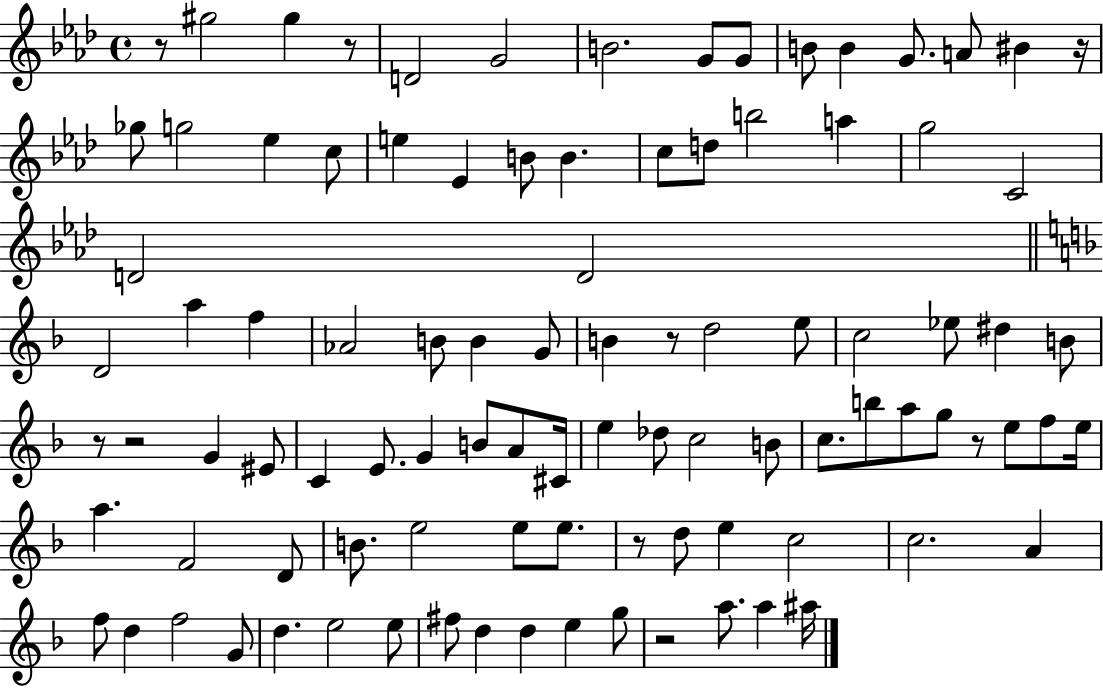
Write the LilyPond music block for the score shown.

{
  \clef treble
  \time 4/4
  \defaultTimeSignature
  \key aes \major
  r8 gis''2 gis''4 r8 | d'2 g'2 | b'2. g'8 g'8 | b'8 b'4 g'8. a'8 bis'4 r16 | \break ges''8 g''2 ees''4 c''8 | e''4 ees'4 b'8 b'4. | c''8 d''8 b''2 a''4 | g''2 c'2 | \break d'2 d'2 | \bar "||" \break \key d \minor d'2 a''4 f''4 | aes'2 b'8 b'4 g'8 | b'4 r8 d''2 e''8 | c''2 ees''8 dis''4 b'8 | \break r8 r2 g'4 eis'8 | c'4 e'8. g'4 b'8 a'8 cis'16 | e''4 des''8 c''2 b'8 | c''8. b''8 a''8 g''8 r8 e''8 f''8 e''16 | \break a''4. f'2 d'8 | b'8. e''2 e''8 e''8. | r8 d''8 e''4 c''2 | c''2. a'4 | \break f''8 d''4 f''2 g'8 | d''4. e''2 e''8 | fis''8 d''4 d''4 e''4 g''8 | r2 a''8. a''4 ais''16 | \break \bar "|."
}